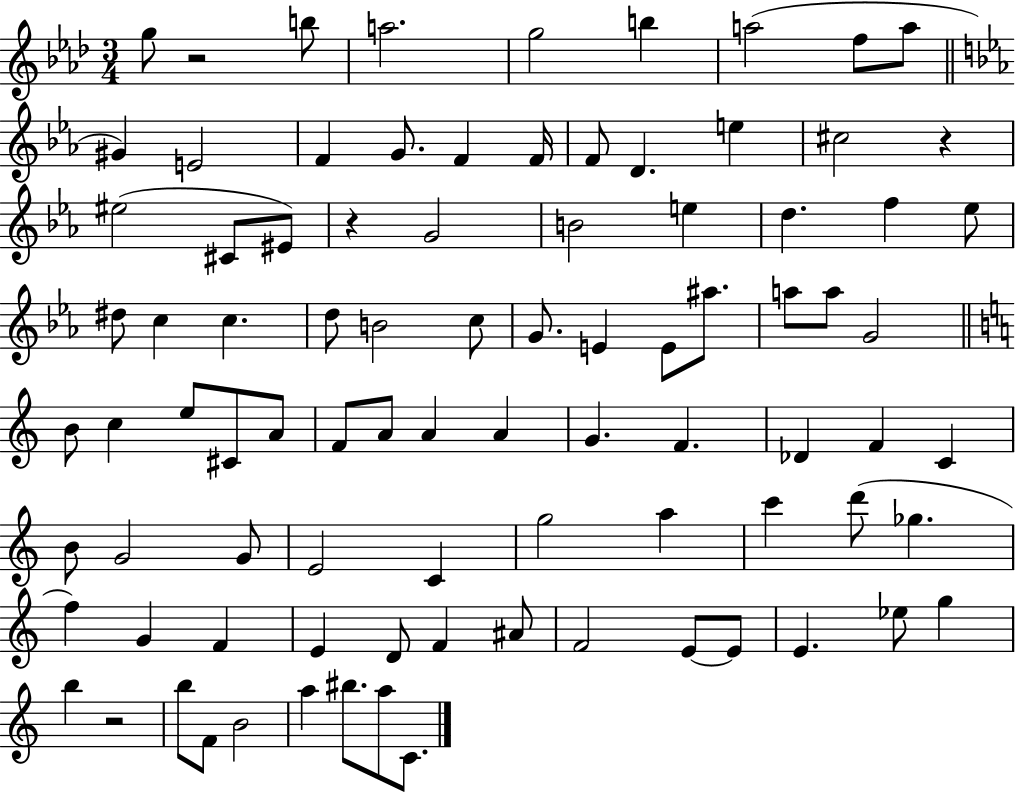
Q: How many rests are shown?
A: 4